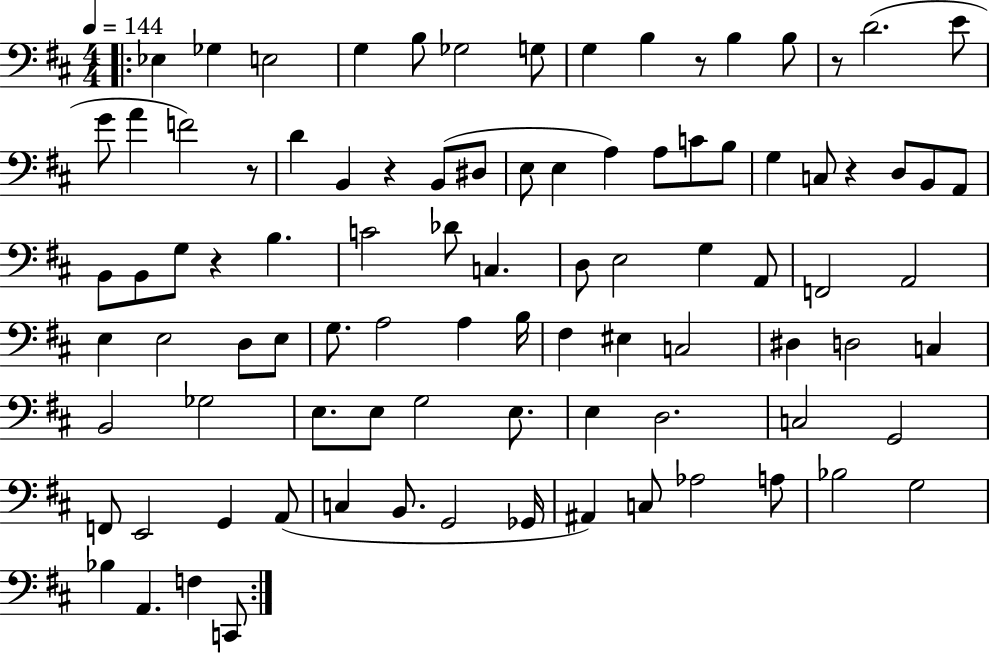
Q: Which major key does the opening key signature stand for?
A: D major